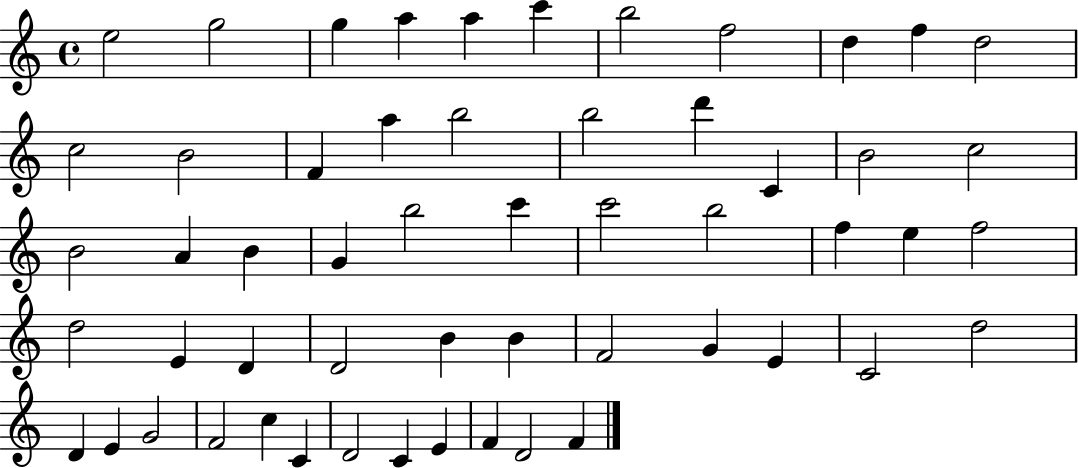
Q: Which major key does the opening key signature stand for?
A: C major